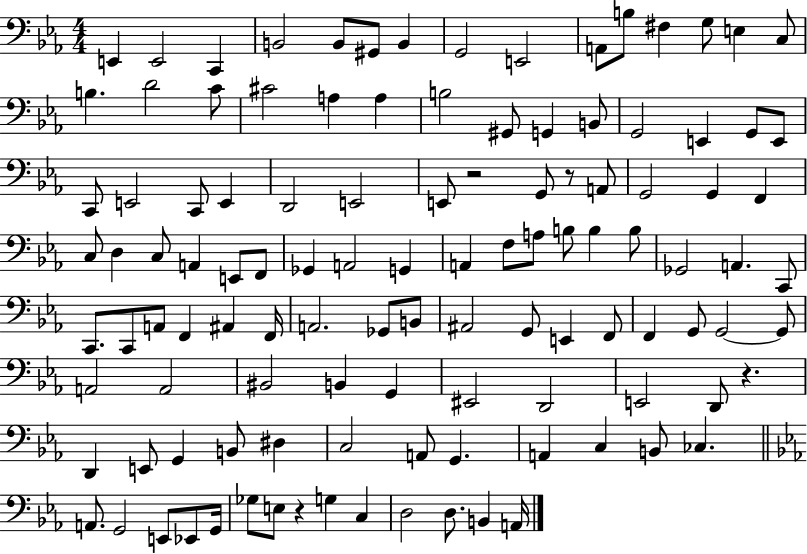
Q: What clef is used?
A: bass